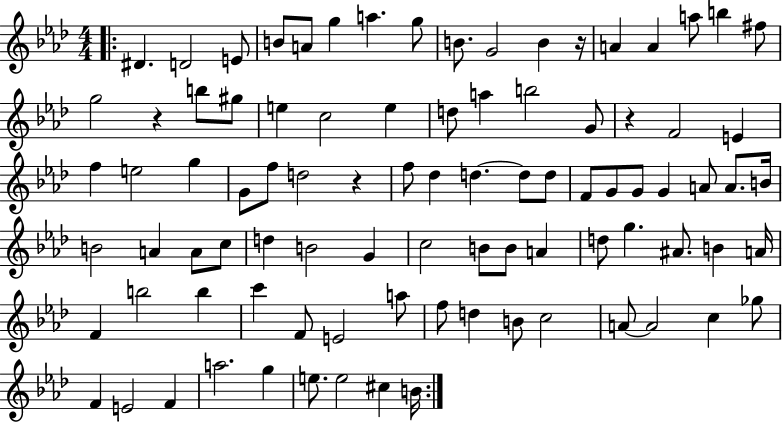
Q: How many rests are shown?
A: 4